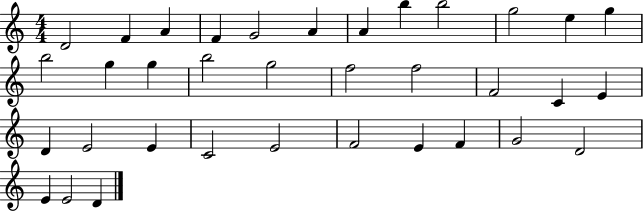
{
  \clef treble
  \numericTimeSignature
  \time 4/4
  \key c \major
  d'2 f'4 a'4 | f'4 g'2 a'4 | a'4 b''4 b''2 | g''2 e''4 g''4 | \break b''2 g''4 g''4 | b''2 g''2 | f''2 f''2 | f'2 c'4 e'4 | \break d'4 e'2 e'4 | c'2 e'2 | f'2 e'4 f'4 | g'2 d'2 | \break e'4 e'2 d'4 | \bar "|."
}